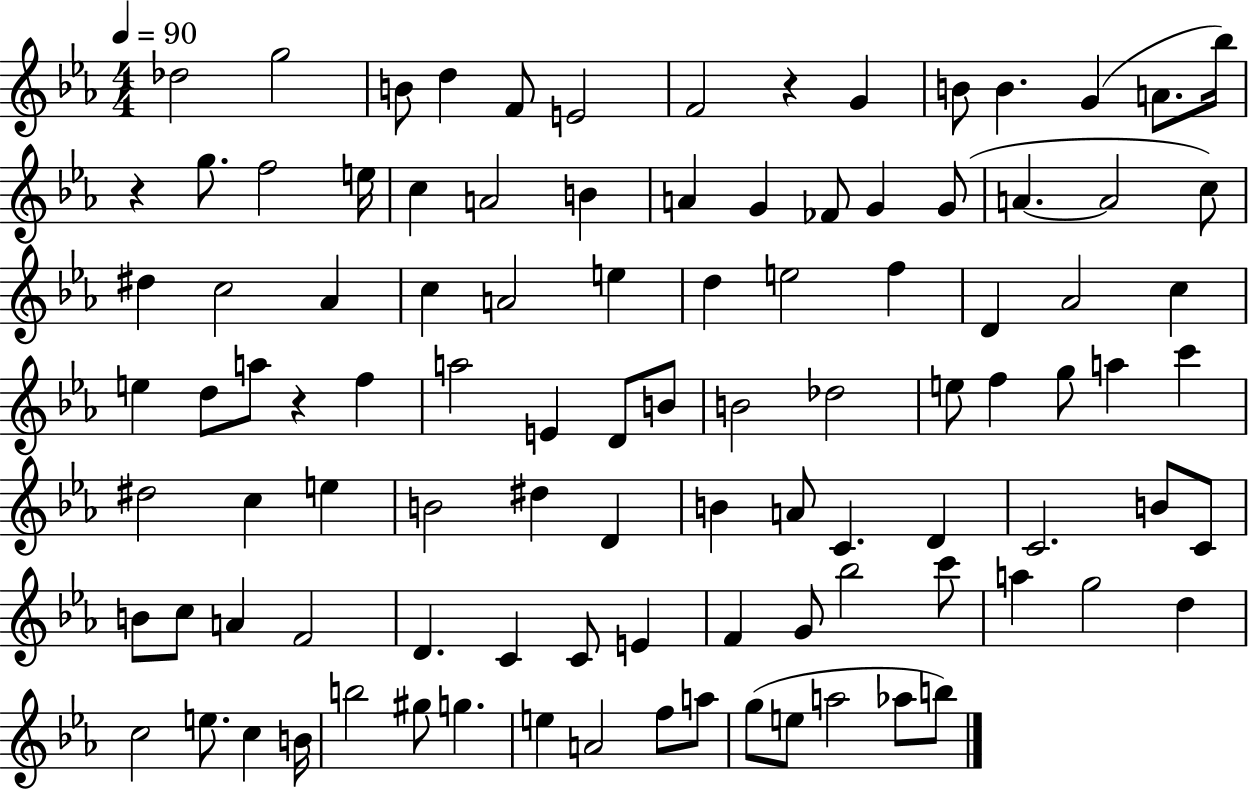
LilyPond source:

{
  \clef treble
  \numericTimeSignature
  \time 4/4
  \key ees \major
  \tempo 4 = 90
  des''2 g''2 | b'8 d''4 f'8 e'2 | f'2 r4 g'4 | b'8 b'4. g'4( a'8. bes''16) | \break r4 g''8. f''2 e''16 | c''4 a'2 b'4 | a'4 g'4 fes'8 g'4 g'8( | a'4.~ a'2 c''8) | \break dis''4 c''2 aes'4 | c''4 a'2 e''4 | d''4 e''2 f''4 | d'4 aes'2 c''4 | \break e''4 d''8 a''8 r4 f''4 | a''2 e'4 d'8 b'8 | b'2 des''2 | e''8 f''4 g''8 a''4 c'''4 | \break dis''2 c''4 e''4 | b'2 dis''4 d'4 | b'4 a'8 c'4. d'4 | c'2. b'8 c'8 | \break b'8 c''8 a'4 f'2 | d'4. c'4 c'8 e'4 | f'4 g'8 bes''2 c'''8 | a''4 g''2 d''4 | \break c''2 e''8. c''4 b'16 | b''2 gis''8 g''4. | e''4 a'2 f''8 a''8 | g''8( e''8 a''2 aes''8 b''8) | \break \bar "|."
}